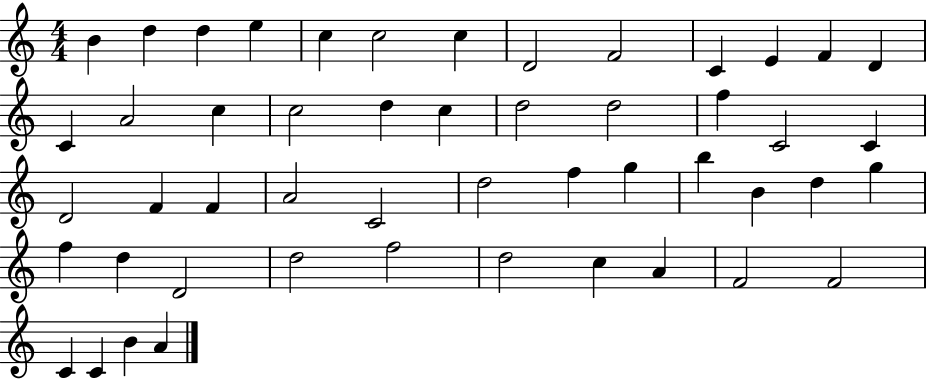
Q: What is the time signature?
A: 4/4